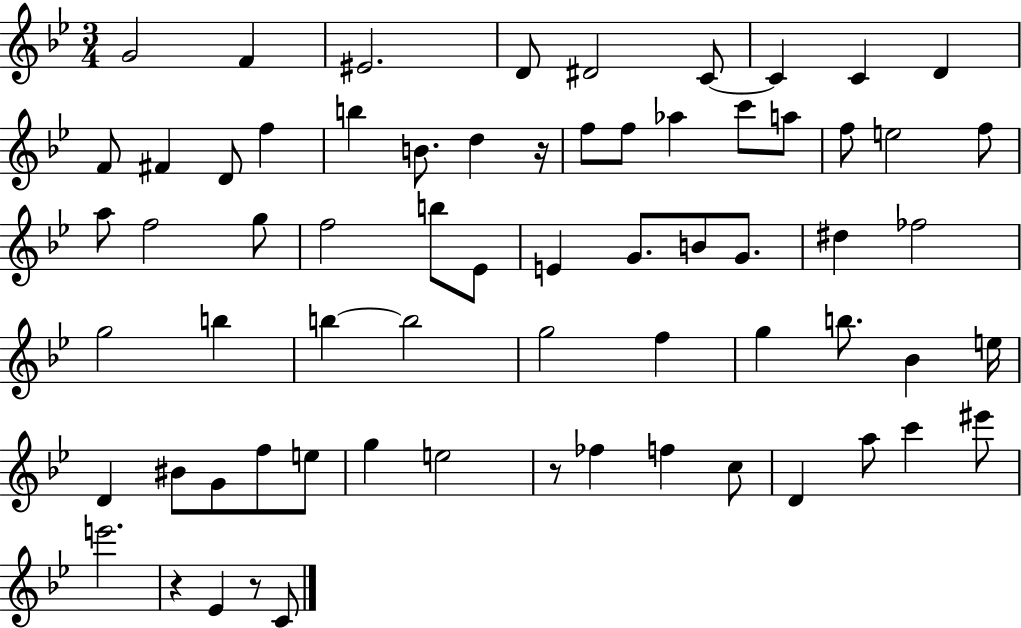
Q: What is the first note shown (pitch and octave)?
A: G4